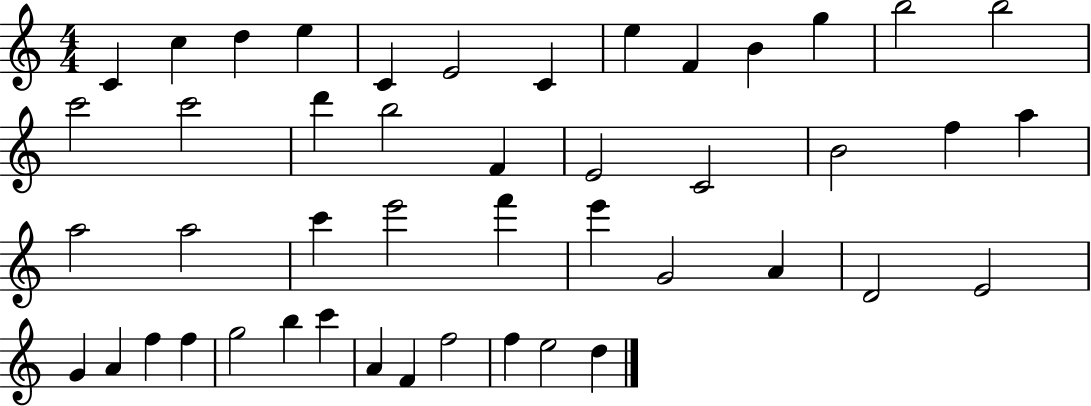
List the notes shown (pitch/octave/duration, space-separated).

C4/q C5/q D5/q E5/q C4/q E4/h C4/q E5/q F4/q B4/q G5/q B5/h B5/h C6/h C6/h D6/q B5/h F4/q E4/h C4/h B4/h F5/q A5/q A5/h A5/h C6/q E6/h F6/q E6/q G4/h A4/q D4/h E4/h G4/q A4/q F5/q F5/q G5/h B5/q C6/q A4/q F4/q F5/h F5/q E5/h D5/q